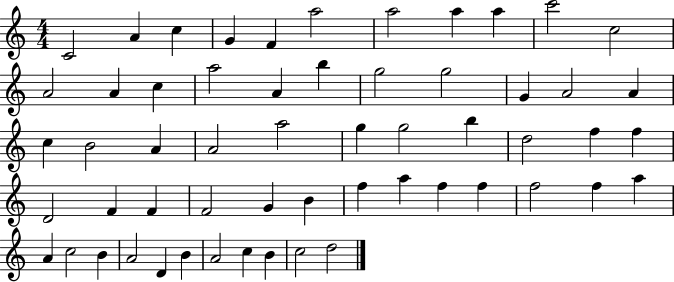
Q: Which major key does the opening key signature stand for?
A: C major